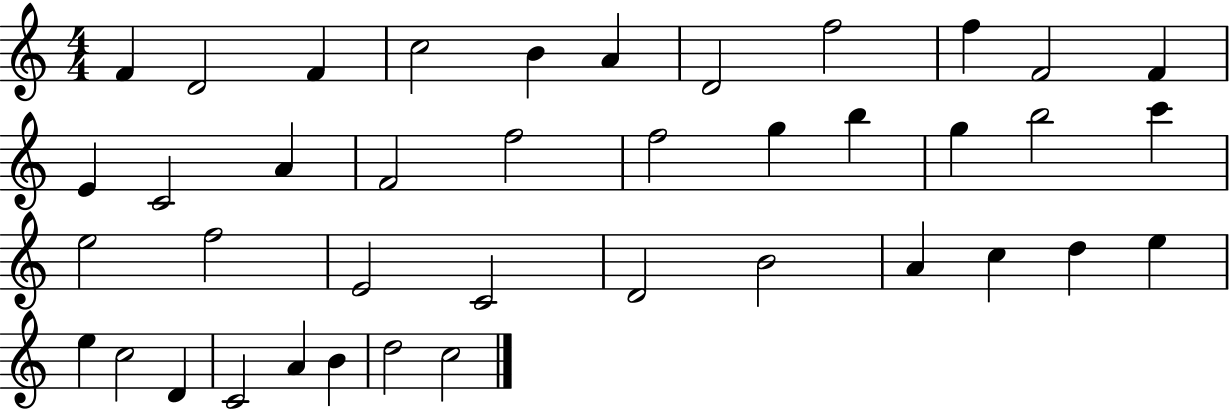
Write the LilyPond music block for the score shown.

{
  \clef treble
  \numericTimeSignature
  \time 4/4
  \key c \major
  f'4 d'2 f'4 | c''2 b'4 a'4 | d'2 f''2 | f''4 f'2 f'4 | \break e'4 c'2 a'4 | f'2 f''2 | f''2 g''4 b''4 | g''4 b''2 c'''4 | \break e''2 f''2 | e'2 c'2 | d'2 b'2 | a'4 c''4 d''4 e''4 | \break e''4 c''2 d'4 | c'2 a'4 b'4 | d''2 c''2 | \bar "|."
}